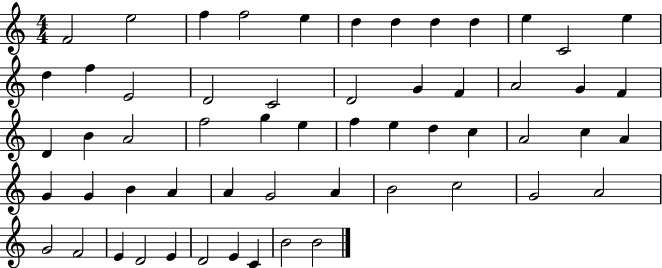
X:1
T:
M:4/4
L:1/8
K:C
F4 e4 | f2 f4 e2 | d2 d2 d2 d2 | e2 C4 e2 |
d2 f2 E4 | D4 C4 | D4 G2 F2 | A4 G2 F2 |
D2 B2 A4 | f4 g2 e2 | f2 e2 d2 c2 | A4 c2 A2 |
G2 G2 B2 A2 | A2 G4 A2 | B4 c4 | G4 A4 |
G4 F4 | E2 D4 E2 | D4 E2 C2 | B4 B4 |]